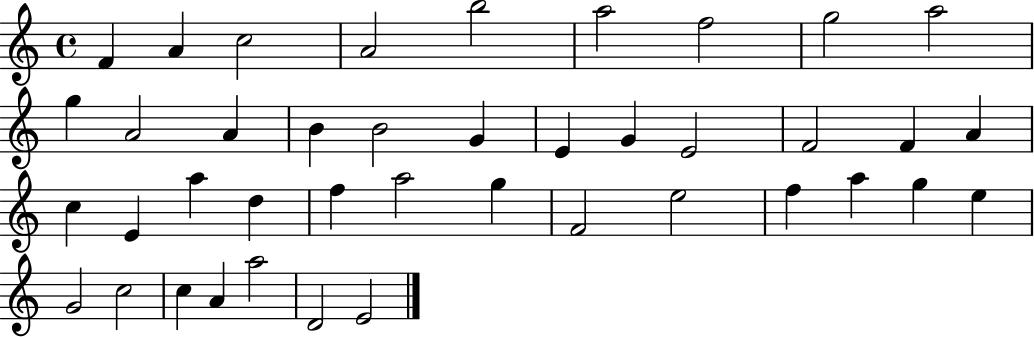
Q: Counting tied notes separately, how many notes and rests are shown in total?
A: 41